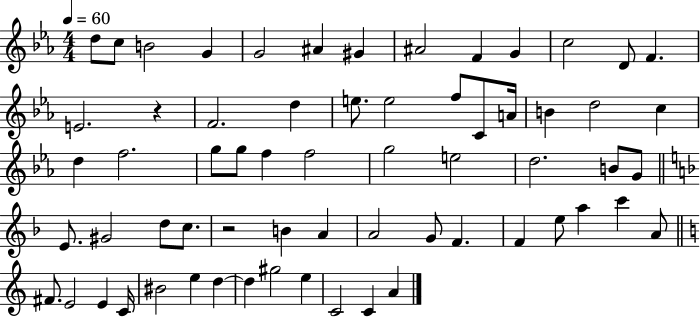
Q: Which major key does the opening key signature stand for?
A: Eb major